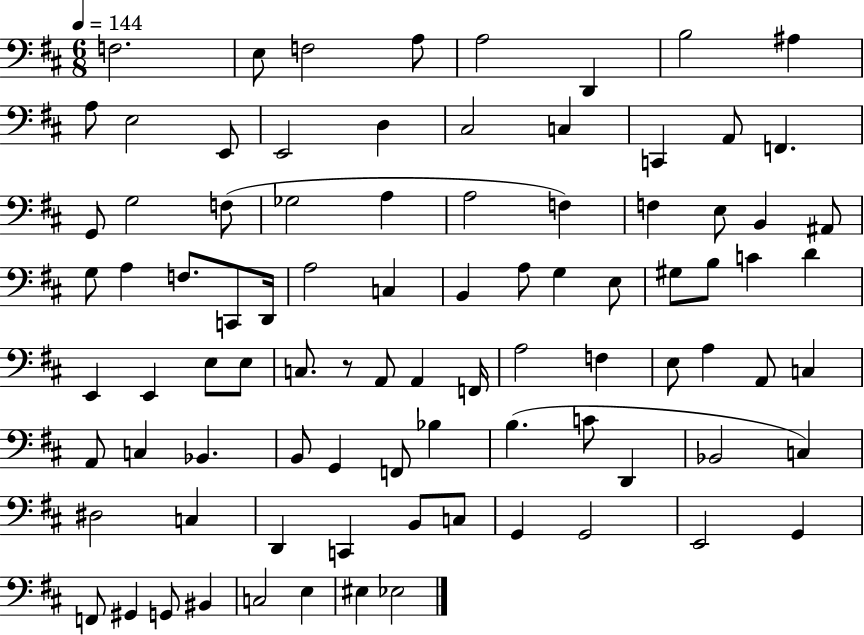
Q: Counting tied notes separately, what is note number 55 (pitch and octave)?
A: E3